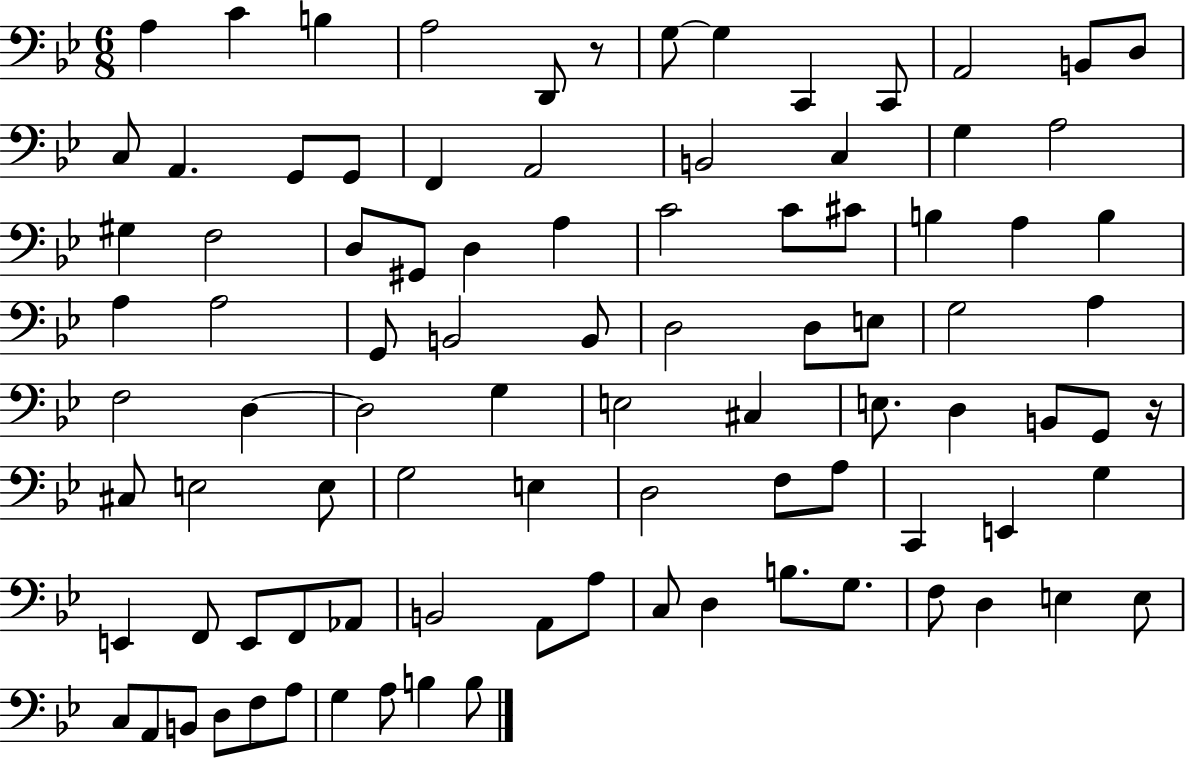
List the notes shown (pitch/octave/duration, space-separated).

A3/q C4/q B3/q A3/h D2/e R/e G3/e G3/q C2/q C2/e A2/h B2/e D3/e C3/e A2/q. G2/e G2/e F2/q A2/h B2/h C3/q G3/q A3/h G#3/q F3/h D3/e G#2/e D3/q A3/q C4/h C4/e C#4/e B3/q A3/q B3/q A3/q A3/h G2/e B2/h B2/e D3/h D3/e E3/e G3/h A3/q F3/h D3/q D3/h G3/q E3/h C#3/q E3/e. D3/q B2/e G2/e R/s C#3/e E3/h E3/e G3/h E3/q D3/h F3/e A3/e C2/q E2/q G3/q E2/q F2/e E2/e F2/e Ab2/e B2/h A2/e A3/e C3/e D3/q B3/e. G3/e. F3/e D3/q E3/q E3/e C3/e A2/e B2/e D3/e F3/e A3/e G3/q A3/e B3/q B3/e